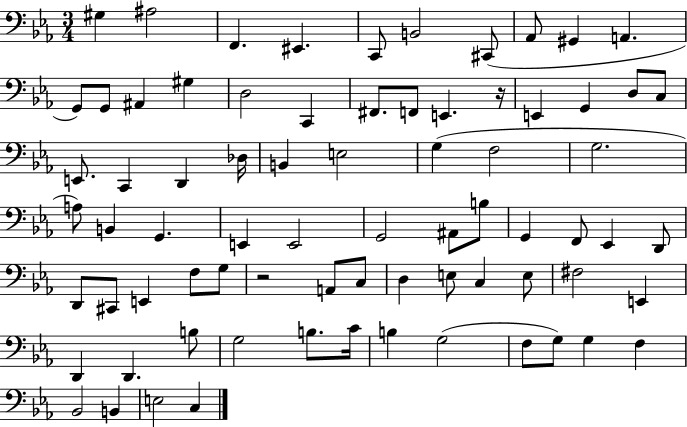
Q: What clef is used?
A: bass